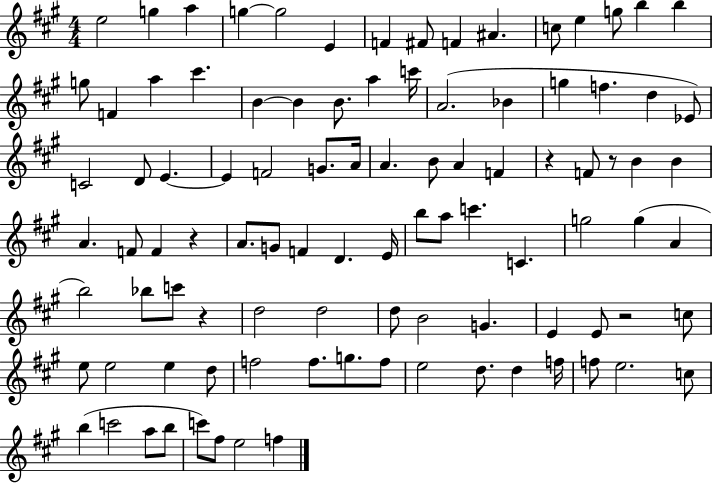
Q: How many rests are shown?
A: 5